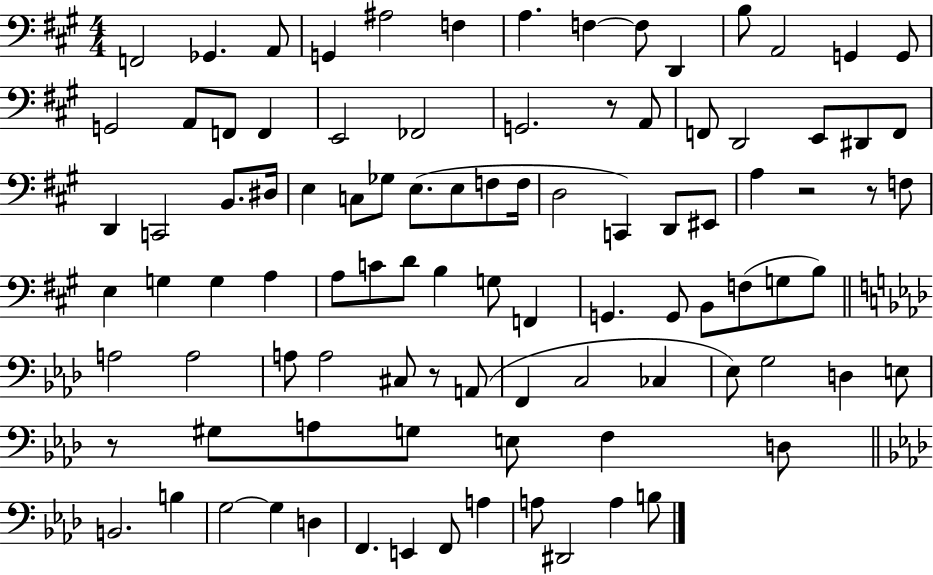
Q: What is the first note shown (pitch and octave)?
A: F2